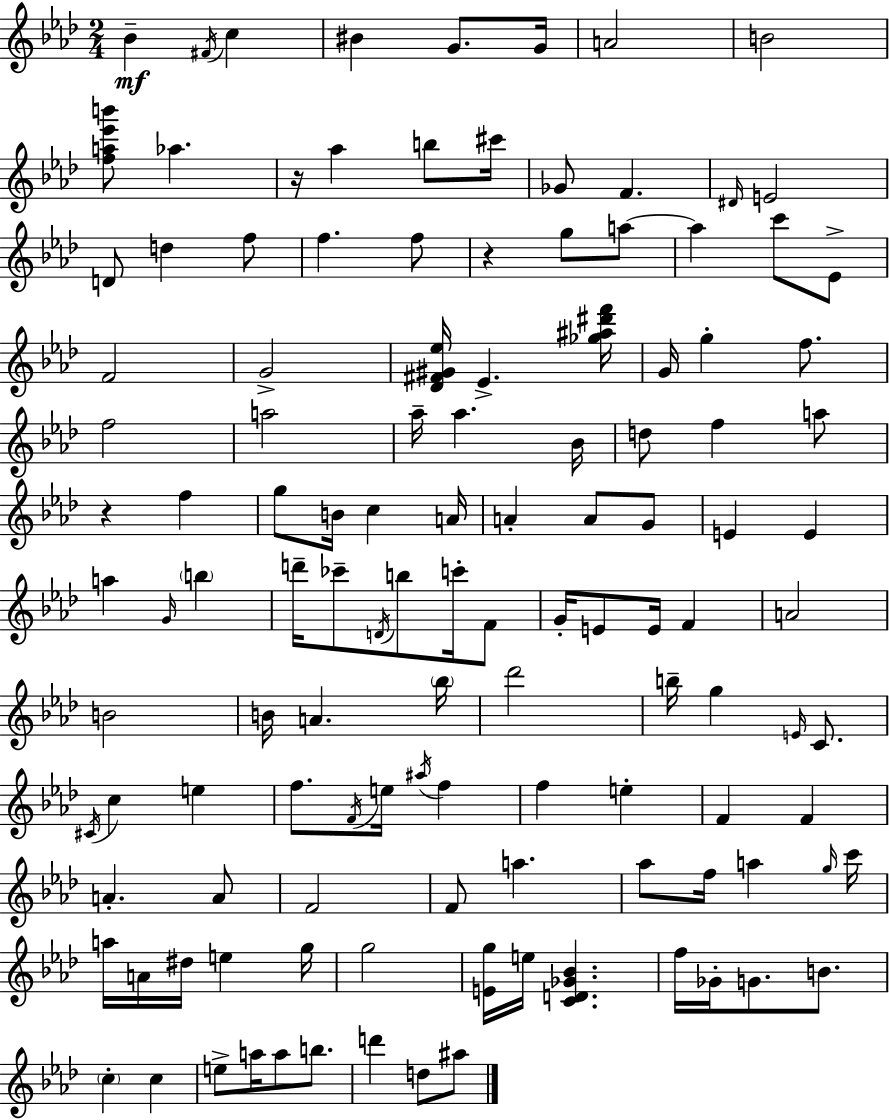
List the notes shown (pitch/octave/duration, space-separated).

Bb4/q {F#4/s} C5/q B#4/q G4/e. G4/s A4/h B4/h [F5,A5,Eb6,B6]/e Ab5/q. R/s Ab5/q B5/e C#6/s Gb4/e F4/q. {D#4/s} E4/h D4/e D5/q F5/e F5/q. F5/e R/q G5/e A5/e A5/q C6/e Eb4/e F4/h G4/h [Db4,F#4,G#4,Eb5]/s Eb4/q. [Gb5,A#5,D#6,F6]/s G4/s G5/q F5/e. F5/h A5/h Ab5/s Ab5/q. Bb4/s D5/e F5/q A5/e R/q F5/q G5/e B4/s C5/q A4/s A4/q A4/e G4/e E4/q E4/q A5/q {G4/s} B5/q D6/s Cb6/e {D4/s} B5/e C6/s F4/e G4/s E4/e E4/s F4/q A4/h B4/h B4/s A4/q. Bb5/s Db6/h B5/s G5/q {E4/s} C4/e. {C#4/s} C5/q E5/q F5/e. {F4/s} E5/s {A#5/s} F5/q F5/q E5/q F4/q F4/q A4/q. A4/e F4/h F4/e A5/q. Ab5/e F5/s A5/q {G5/s} C6/s A5/s A4/s D#5/s E5/q G5/s G5/h [E4,G5]/s E5/s [C4,D4,Gb4,Bb4]/q. F5/s Gb4/s G4/e. B4/e. C5/q C5/q E5/e A5/s A5/e B5/e. D6/q D5/e A#5/e